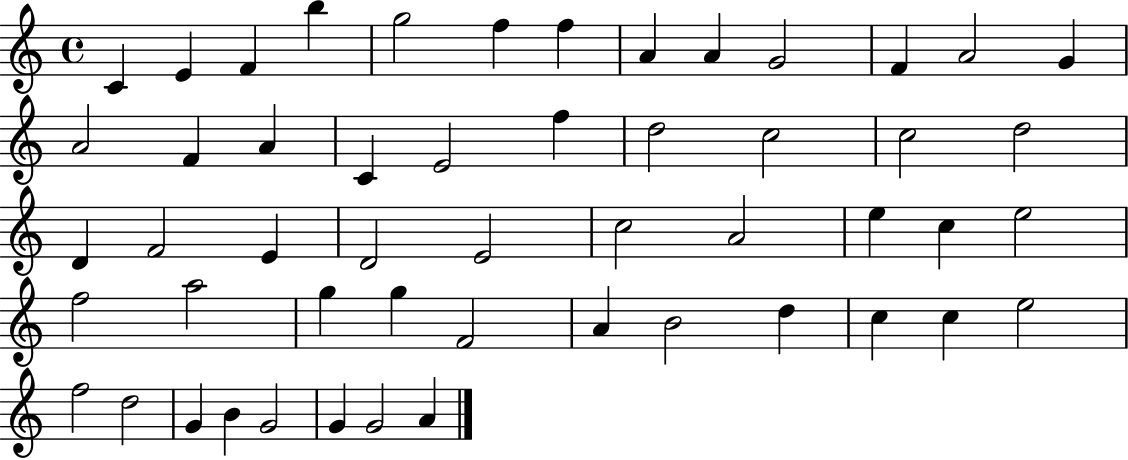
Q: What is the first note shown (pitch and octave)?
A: C4